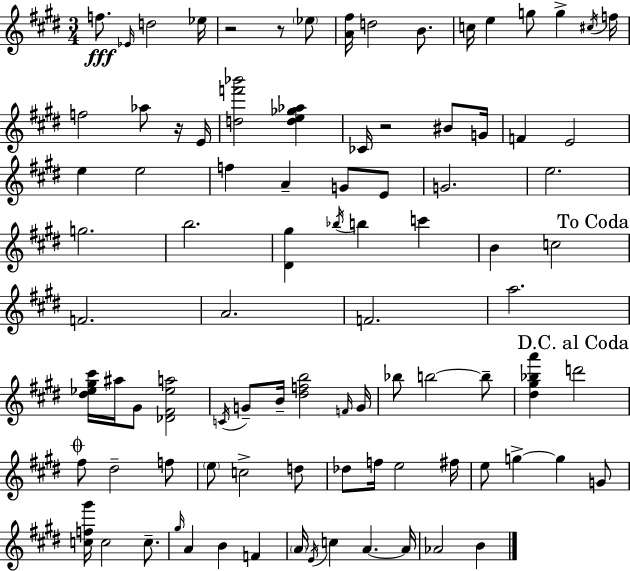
X:1
T:
M:3/4
L:1/8
K:E
!fff!=f3/2 {_E/2} =d4 _e/2 | z4 z _e | [Af]/2 =d4 B3/2 | =c/2 e2 =g !accent!=g2 {/^c/2} =f/2 |
=f4 _a z/2 E/2 | [=d=f'_b']4 [=de_g_a]2 | _C/2 z4 ^B =G/2 | =F2 E4 |
e2 e4 | =f2 !tenuto!A2 =G E | =G6 | e6 |
=g6 | b6 | [Dg]2 {/_b/2} =b2 =c'2 | B2 =c4 "^To Coda"|
=F6 | A6 | =F6 | a6 |
[d_egc']/2 ^a/2 G [_DF_e=a]4 | {/=C/2} !tenuto!=G !tenuto!B/2 [d=fb]4 {=F/2} =G/2 | _b =b4- !tenuto!=b | [dg_ba']2 =d'4 "^D.C. al Coda"|
!coda!f !tenuto!d4 =f | e !accent!=c4 =d | _d =f/2 e4 ^f/2 | e !accent!=g2- =g2 =G |
[=c=fg']/2 =c4 !tenuto!=c3/2 | {g/2} A2 B2 =F2 | A/2 {/E/2} =c2 A3- A/2 | _A4 B2 |]